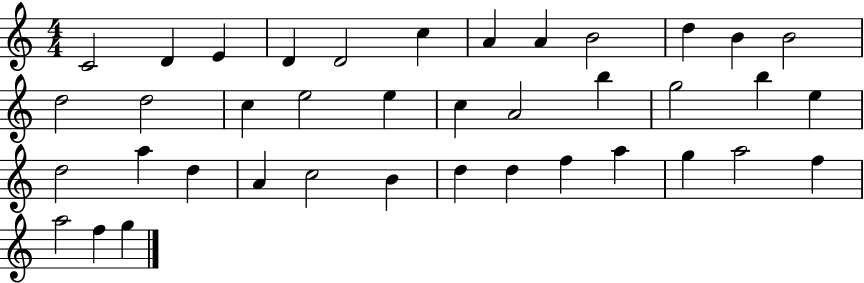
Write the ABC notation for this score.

X:1
T:
M:4/4
L:1/8
K:C
C4 D2 E2 | D2 D4 c2 | A2 A2 B4 | d2 B2 B4 |
d4 d4 | c2 e4 e2 | c2 A4 b2 | g4 b2 e2 |
d4 a2 d2 | A2 c4 B2 | d2 d2 f2 a2 | g2 a4 f2 |
a4 f2 g2 |]